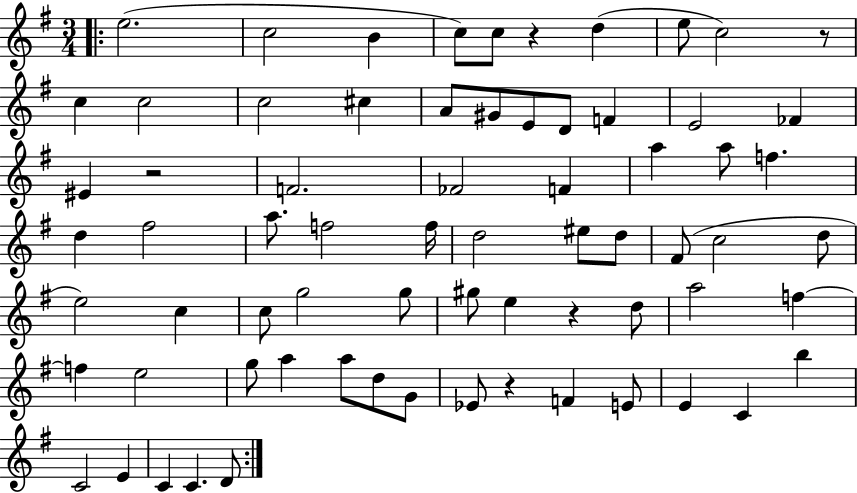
X:1
T:
M:3/4
L:1/8
K:G
|: (e6 | c4 B2 | c) c z2 (d2 | e c4) z |
c2 c4 | c4 ^c2 | A ^G E D =F2 | E4 _F2 |
^E2 z4 | =F6 | _F4 =F2 | a2 a =f3 |
d2 f4 | a3/2 =f4 =f/2 | d4 ^e d | (F c4 d |
e4) c2 | c g4 g | ^g e2 z2 d | a4 =f2- |
=f2 e4 | g a2 a d G | _E z2 =F2 =E | E2 C2 b2 |
C4 E2 | C2 C3 D :|